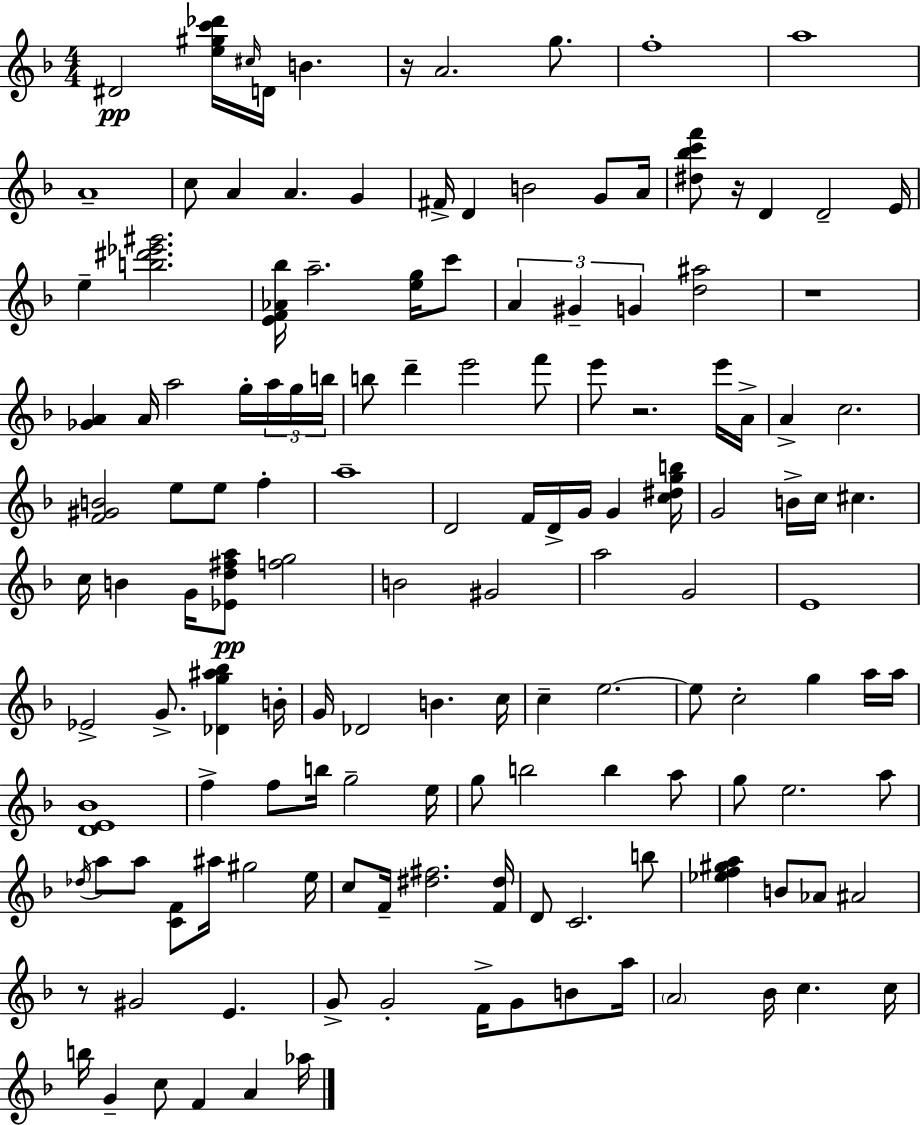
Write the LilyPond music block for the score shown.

{
  \clef treble
  \numericTimeSignature
  \time 4/4
  \key d \minor
  dis'2\pp <e'' gis'' c''' des'''>16 \grace { cis''16 } d'16 b'4. | r16 a'2. g''8. | f''1-. | a''1 | \break a'1-- | c''8 a'4 a'4. g'4 | fis'16-> d'4 b'2 g'8 a'16 | <dis'' bes'' c''' f'''>8 r16 d'4 d'2-- e'16 | \break e''4-- <b'' dis''' ees''' gis'''>2. | <e' f' aes' bes''>16 a''2.-- <e'' g''>16 c'''8 | \tuplet 3/2 { a'4 gis'4-- g'4 } <d'' ais''>2 | r1 | \break <ges' a'>4 a'16 a''2 g''16-. \tuplet 3/2 { a''16 g''16 b''16 } | b''8 d'''4-- e'''2 f'''8 | e'''8 r2. e'''16 a'16-> | a'4-> c''2. | \break <f' gis' b'>2 e''8 e''8 f''4-. | a''1-- | d'2 f'16 d'16-> g'16 g'4 <c'' dis'' g'' b''>16 | g'2 b'16-> c''16 cis''4. | \break c''16 b'4 g'16 <ees' d'' fis'' a''>8\pp <f'' g''>2 | b'2 gis'2 | a''2 g'2 | e'1 | \break ees'2-> g'8.-> <des' g'' ais'' bes''>4 b'16-. | g'16 des'2 b'4. c''16 | c''4-- e''2.~ | e''8 c''2-. g''4 a''16 a''16 | \break <d' e' bes'>1 | f''4-> f''8 b''16 g''2-- e''16 | g''8 b''2 b''4 a''8 | g''8 e''2. a''8 | \break \acciaccatura { des''16 } a''8 a''8 <c' f'>8 ais''16 gis''2 e''16 | c''8 f'16-- <dis'' fis''>2. <f' dis''>16 | d'8 c'2. b''8 | <ees'' f'' gis'' a''>4 b'8 aes'8 ais'2 | \break r8 gis'2 e'4. | g'8-> g'2-. f'16-> g'8 b'8 a''16 | \parenthesize a'2 bes'16 c''4. c''16 | b''16 g'4-- c''8 f'4 a'4 aes''16 | \break \bar "|."
}